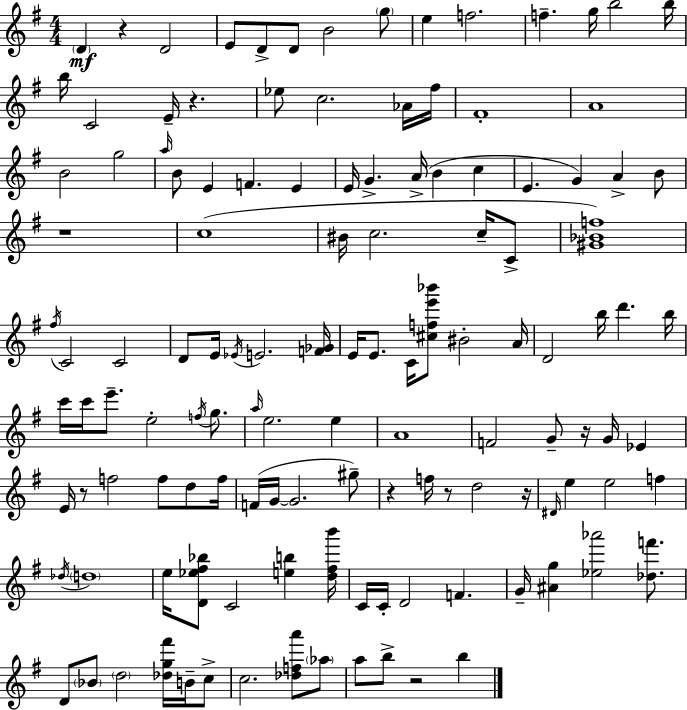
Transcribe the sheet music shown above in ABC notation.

X:1
T:
M:4/4
L:1/8
K:G
!mf!D2 z2 D4 | E !accent!D D B4 g | e2 =f6 | !tenuto!=f3 g/2 b4 b/2 |
b/2 C4 !tenuto!E/2 z3 | _e c6 _A/2 f/2 | .F8 | A8 |
B4 g4 | {a/2} B E2 =F3 E2 | E/2 !accent!G3 (!accent!A/2 B2 c2 | E3 G2) !accent!A2 B |
z8 | (c8 | ^B/2 c6 !tenuto!c/2 !accent!C | [^G_B=f]8) |
{/f/2} C4 C4 | D E/2 {/_E/2} =E6 [=F_G]/2 | E/2 E3/2 C/2 [^c=fe'_b'] .^B4 A/2 | D4 b/2 d'3 b/2 |
c'/2 c'/2 !tenuto!e'3/2 .e4 {/=f/2} g3/2 | {a/2} e6 e2 | A8 | =F4 !tenuto!G z/2 G/2 _E2 |
E/2 z =f4 =f d =f/2 | (=F/2 G/2- G6 !tenuto!^g) | z2 =f/2 z d4 z/2 | {^D/2} e2 e4 =f2 |
{/_d/2} =d8 | e/2 [D_ef_b] C4 [=e=b]2 [df=b']/2 | C/2 .C/2 D4 =F3 | !tenuto!G/2 [^Ag]2 [_e_a']4 [_d=f']3/2 |
D _B d4 [_dgf']/2 !tenuto!=B/2 !accent!c | c6 [_d=fa'] _a | a !accent!b z4 b2 |]